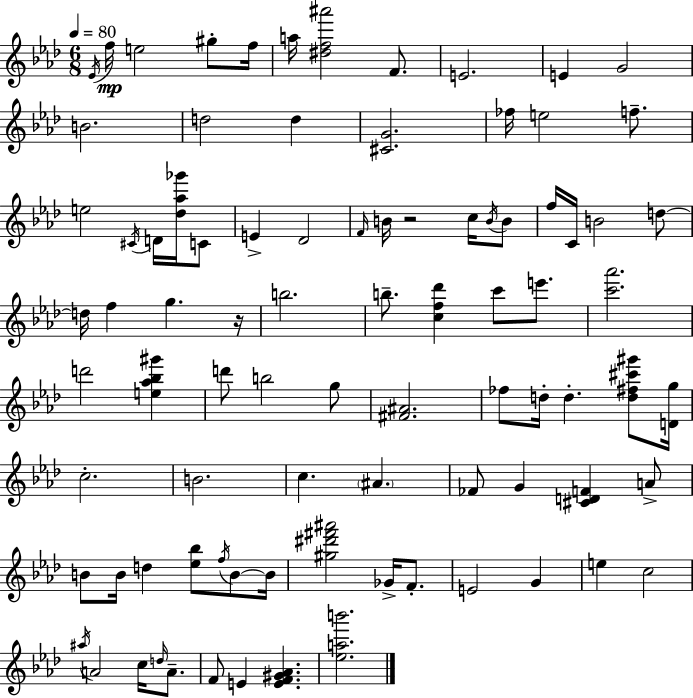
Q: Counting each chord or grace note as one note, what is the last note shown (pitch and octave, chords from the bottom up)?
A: [Eb5,A5,B6]